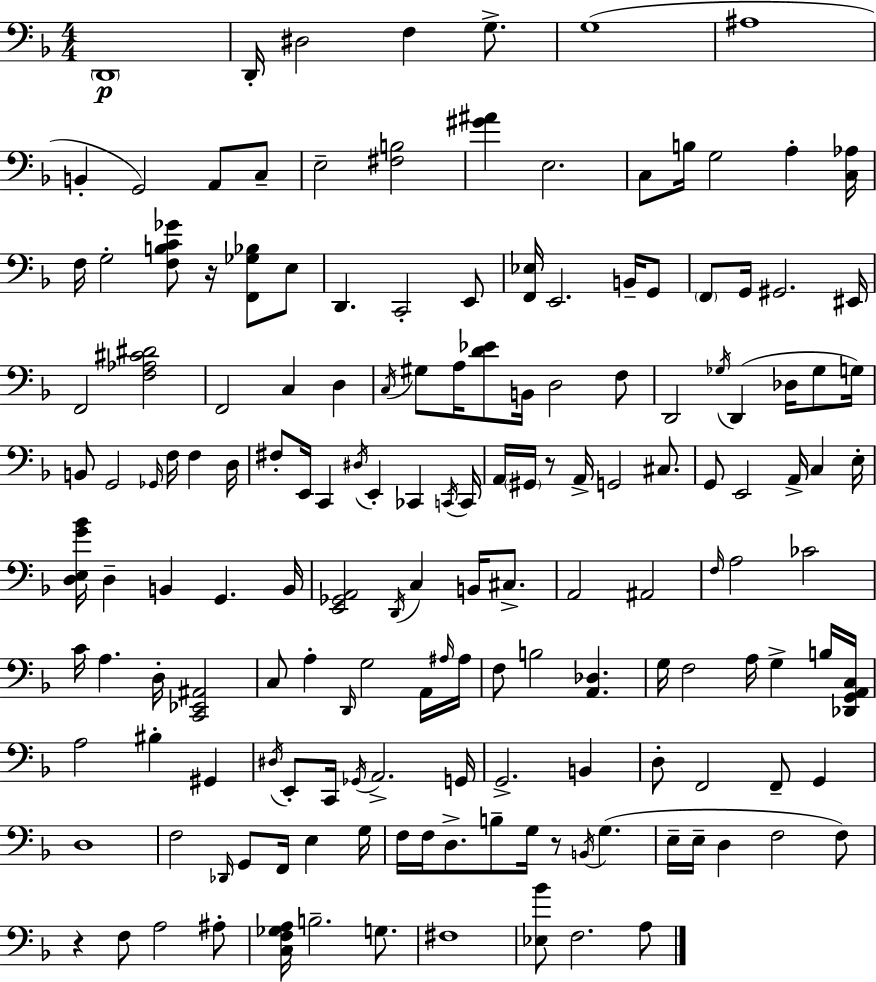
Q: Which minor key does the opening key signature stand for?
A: D minor